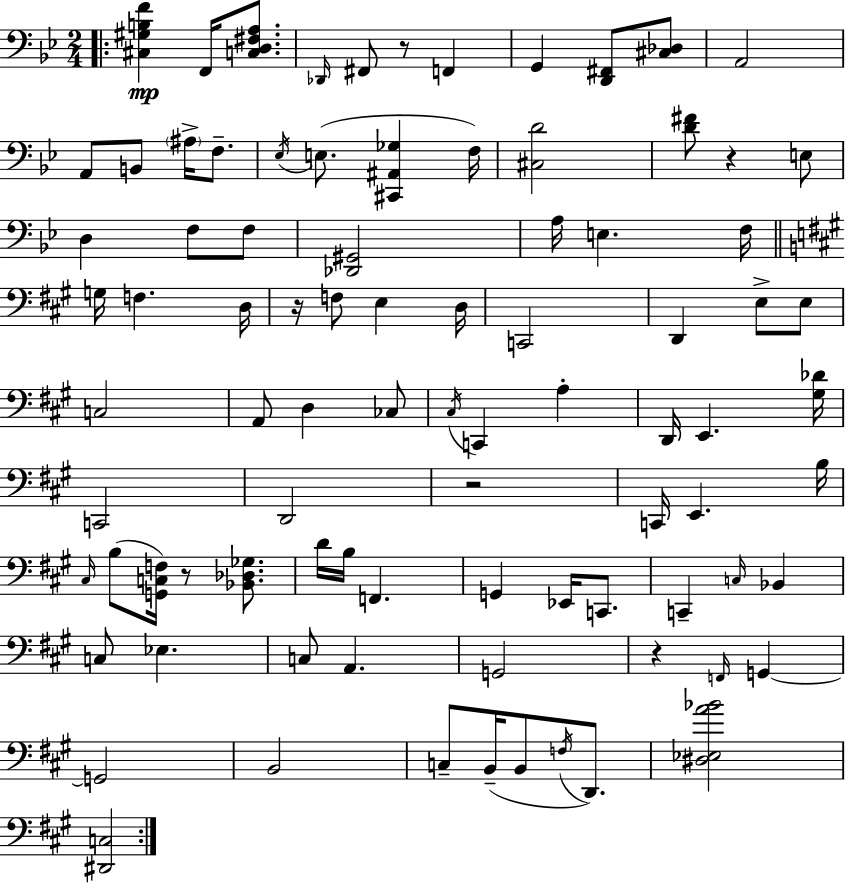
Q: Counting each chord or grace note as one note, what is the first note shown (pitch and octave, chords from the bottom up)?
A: [C#3,G#3,B3,F4]